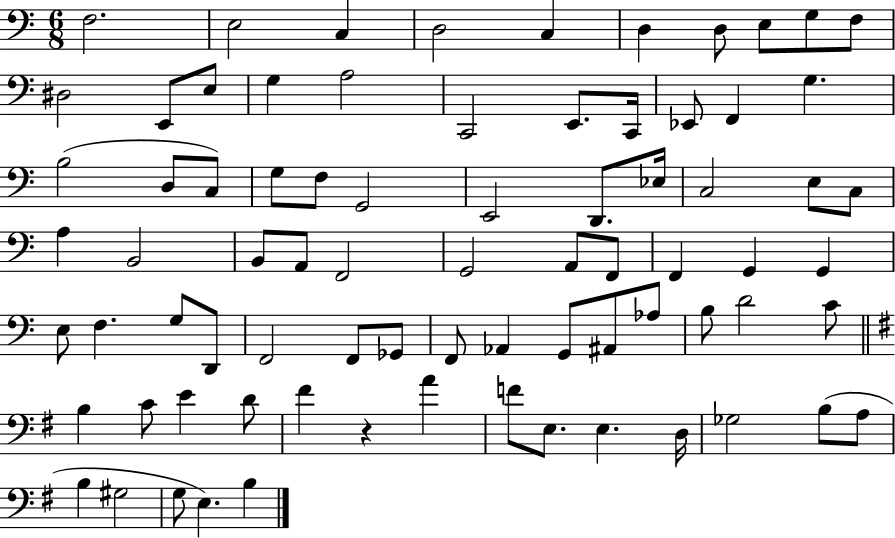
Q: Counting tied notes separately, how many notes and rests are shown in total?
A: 78